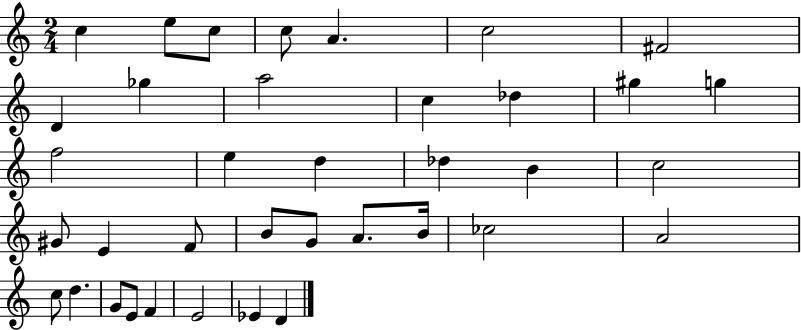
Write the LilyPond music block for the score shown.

{
  \clef treble
  \numericTimeSignature
  \time 2/4
  \key c \major
  c''4 e''8 c''8 | c''8 a'4. | c''2 | fis'2 | \break d'4 ges''4 | a''2 | c''4 des''4 | gis''4 g''4 | \break f''2 | e''4 d''4 | des''4 b'4 | c''2 | \break gis'8 e'4 f'8 | b'8 g'8 a'8. b'16 | ces''2 | a'2 | \break c''8 d''4. | g'8 e'8 f'4 | e'2 | ees'4 d'4 | \break \bar "|."
}